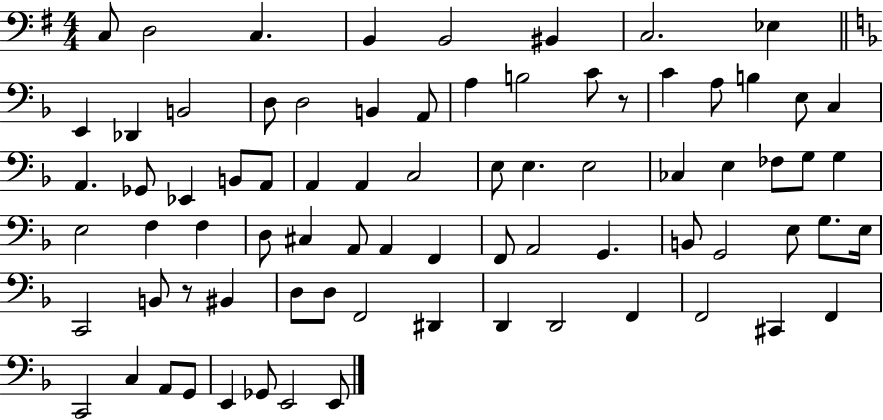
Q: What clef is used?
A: bass